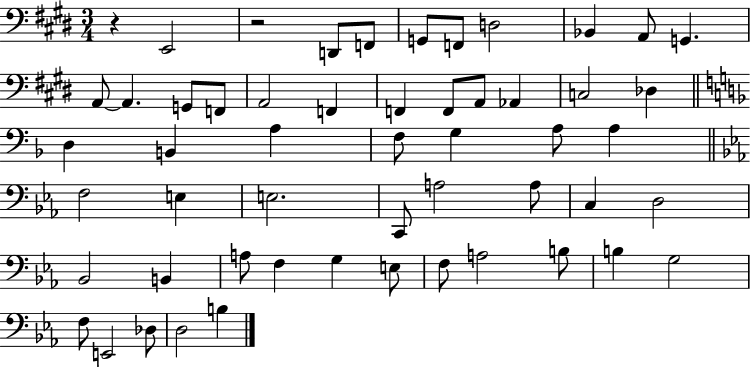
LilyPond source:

{
  \clef bass
  \numericTimeSignature
  \time 3/4
  \key e \major
  r4 e,2 | r2 d,8 f,8 | g,8 f,8 d2 | bes,4 a,8 g,4. | \break a,8~ a,4. g,8 f,8 | a,2 f,4 | f,4 f,8 a,8 aes,4 | c2 des4 | \break \bar "||" \break \key d \minor d4 b,4 a4 | f8 g4 a8 a4 | \bar "||" \break \key c \minor f2 e4 | e2. | c,8 a2 a8 | c4 d2 | \break bes,2 b,4 | a8 f4 g4 e8 | f8 a2 b8 | b4 g2 | \break f8 e,2 des8 | d2 b4 | \bar "|."
}